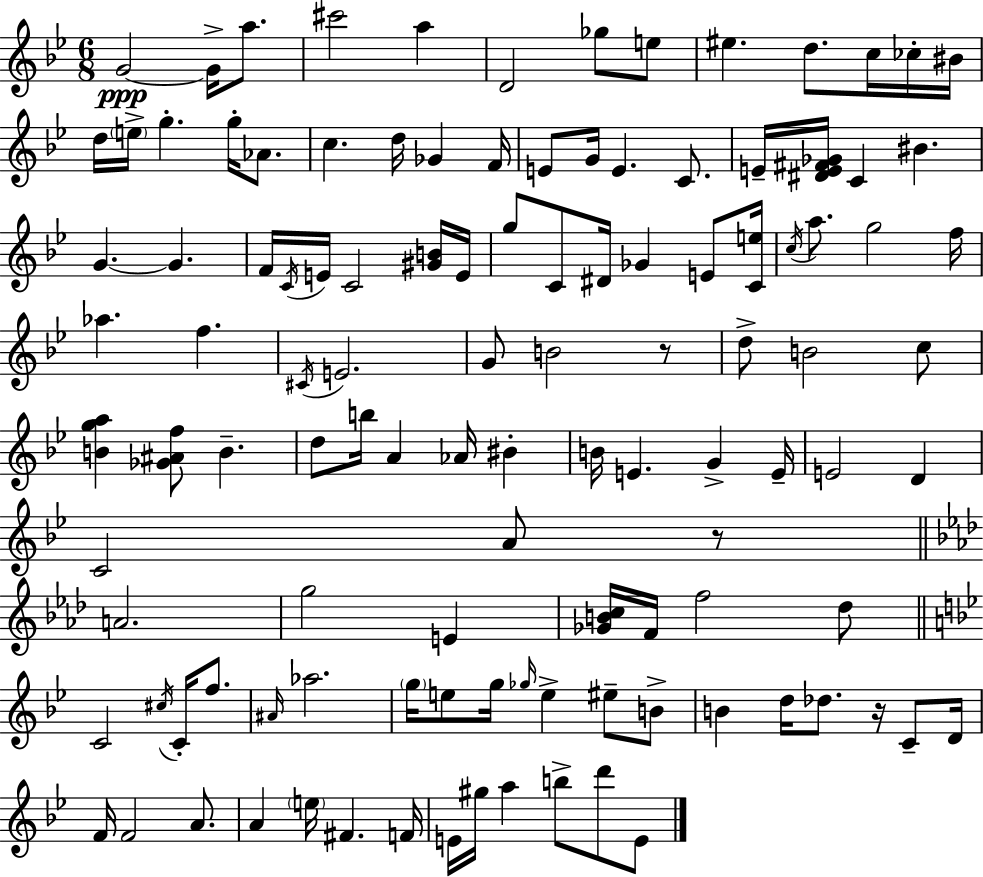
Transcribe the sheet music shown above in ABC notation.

X:1
T:
M:6/8
L:1/8
K:Gm
!ppp!G4- !accent!G/2 a3/2 | ^c'4 a2 | D4 _g =e | ^e3 d3/2 c/2 ._c/2 ^B/2 |
d/2 !accent!=e/2 .g3 .g/2 _A3/2 | c3 d/2 _G2 F/2 | =E G/2 =E3 C3/2 | !tenuto!=E/2 [^D=E^F_G]/2 C2 ^B3 |
G3- G3 | F/2 {/C/2} =E/2 C4 [^G=B]/2 =E/2 | g C ^D/2 _G2 =E [C=e]/2 | {/c/2} a3/2 g4 f/2 |
_a3 f3 | {/^C/2} =E6 | G =B4 z | !accent!d =B4 c |
[=Bga]2 [_G^Af] !tenuto!=B3 | d =b/2 A2 _A/2 .^B2 | =B/2 =E3 !accent!G2 !tenuto!=E/2 | =E4 D2 |
C4 A z ||
K:Fm
=A6 | g4 =E2 | [_G=Bc]/2 F/2 f4 d ||
K:Bb
C4 {/^c/2} .=C/2 f3/2 | {^A/2} _a6 | g/2 =e g/2 {_g/2} !accent!=e2 !tenuto!^e !accent!=B | =B2 d/2 _d3/2 z/2 !tenuto!C =D/2 |
F/2 F4 A3/2 | A2 =e/2 ^F3 =F/2 | =E/2 ^g/2 a2 !accent!=b d' =E |]